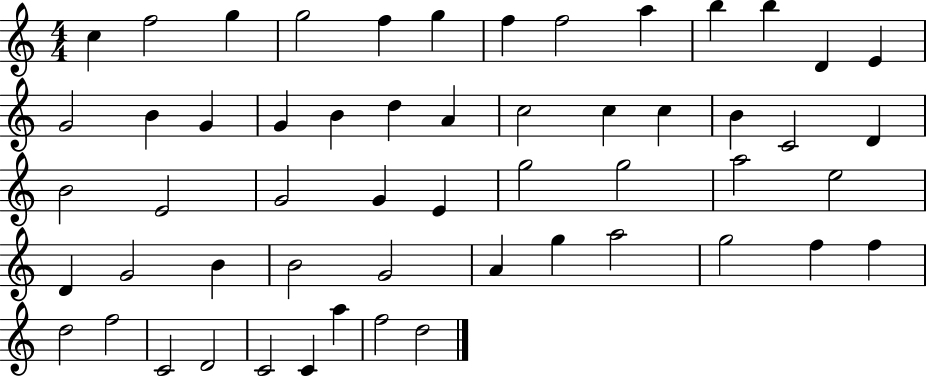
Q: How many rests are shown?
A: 0